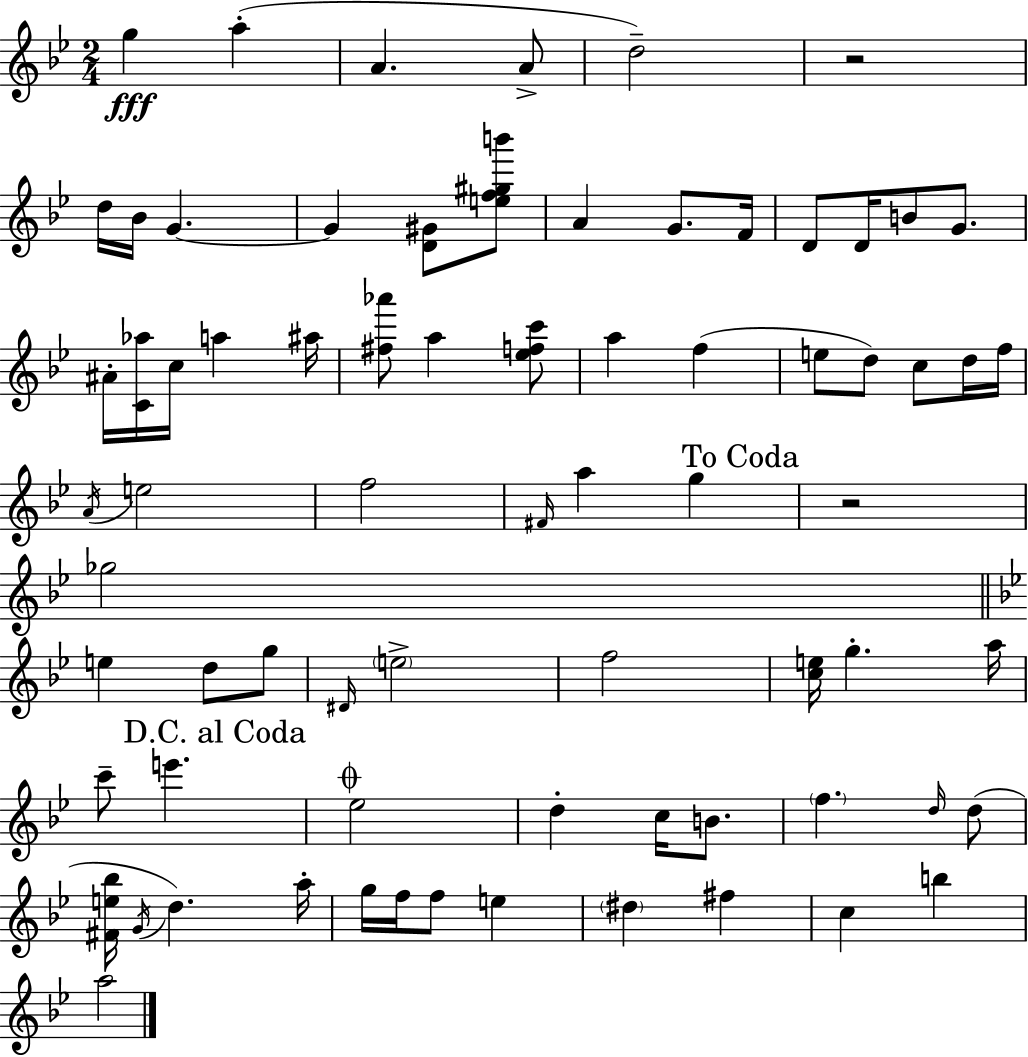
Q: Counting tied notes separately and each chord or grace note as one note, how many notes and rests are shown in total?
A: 73